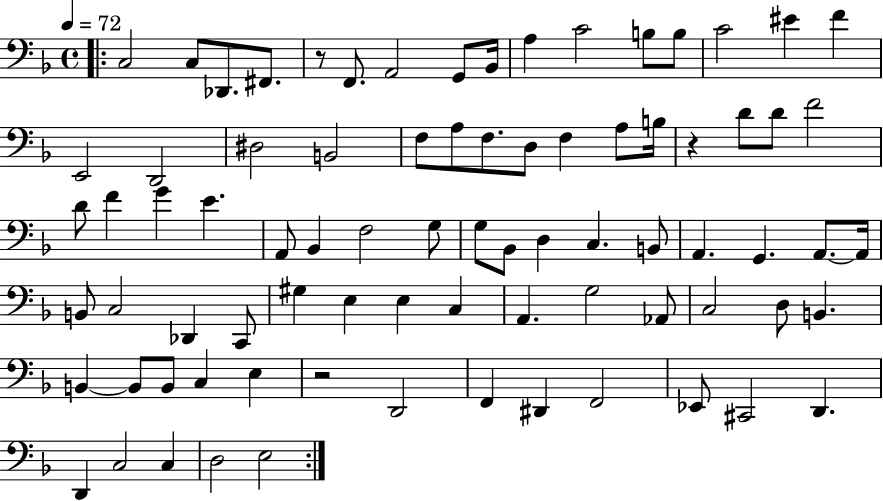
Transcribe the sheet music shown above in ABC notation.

X:1
T:
M:C
L:1/8
Q:1/4=72
K:F clef=bass
|: C,4 C, _D,,3/2 ^F,,3/2 | z F,,3/2 A,,4 G,, B,,/2 | A,2 C4 =B, =B, | C4 ^E2 F2 |
E,,4 D,,4 | ^D,4 =B,,4 | F, A, F,3/2 D, F,2 A, =B,/2 | z2 D D F4 |
D F2 G2 E3 | A,, B,,2 F,4 G, | G, B,, D,2 C,3 =B,, | A,,3 G,,3 A,,3/2- A,,/2 |
=B,, C,4 _D,,2 C,, | ^G,2 E,2 E,2 C,2 | A,,3 G,4 _A,, | C,4 D, =B,,3 |
=B,,2- =B,, =B,, C,2 E,2 | z4 D,,4 | F,,2 ^D,,2 F,,4 | _E,, ^C,,4 D,,3 |
D,,2 C,4 C,2 | D,4 E,4 :|